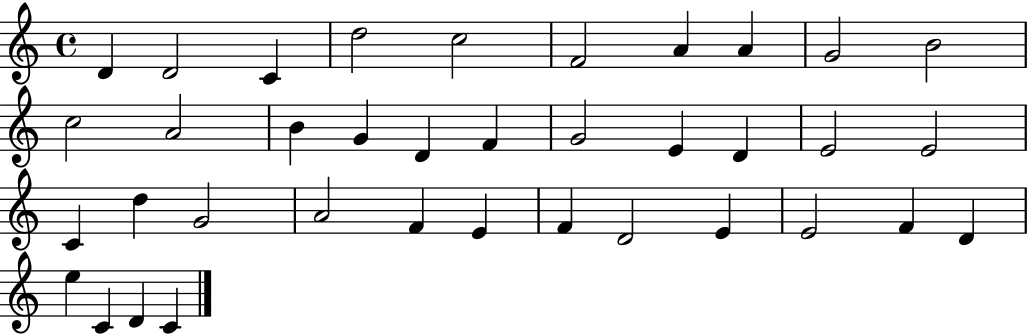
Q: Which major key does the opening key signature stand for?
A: C major